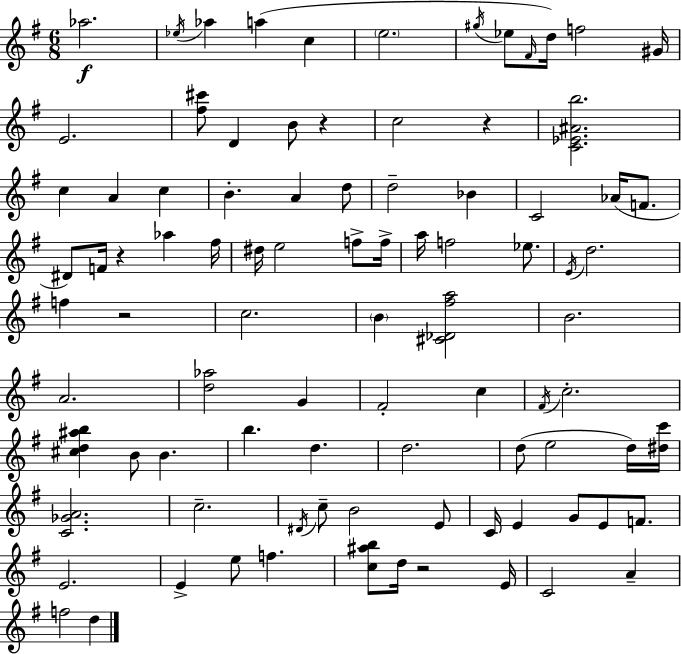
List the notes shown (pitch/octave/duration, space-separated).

Ab5/h. {Eb5/s} Ab5/q A5/q C5/q E5/h. {G#5/s} Eb5/e {F#4/s} D5/s F5/h G#4/s E4/h. [F#5,C#6]/e D4/q B4/e R/q C5/h R/q [C4,Eb4,A#4,B5]/h. C5/q A4/q C5/q B4/q. A4/q D5/e D5/h Bb4/q C4/h Ab4/s F4/e. D#4/e F4/s R/q Ab5/q F#5/s D#5/s E5/h F5/e F5/s A5/s F5/h Eb5/e. {E4/s} D5/h. F5/q R/h C5/h. B4/q [C#4,Db4,F#5,A5]/h B4/h. A4/h. [D5,Ab5]/h G4/q F#4/h C5/q {F#4/s} C5/h. [C#5,D5,A#5,B5]/q B4/e B4/q. B5/q. D5/q. D5/h. D5/e E5/h D5/s [D#5,C6]/s [C4,Gb4,A4]/h. C5/h. {D#4/s} C5/e B4/h E4/e C4/s E4/q G4/e E4/e F4/e. E4/h. E4/q E5/e F5/q. [C5,A#5,B5]/e D5/s R/h E4/s C4/h A4/q F5/h D5/q